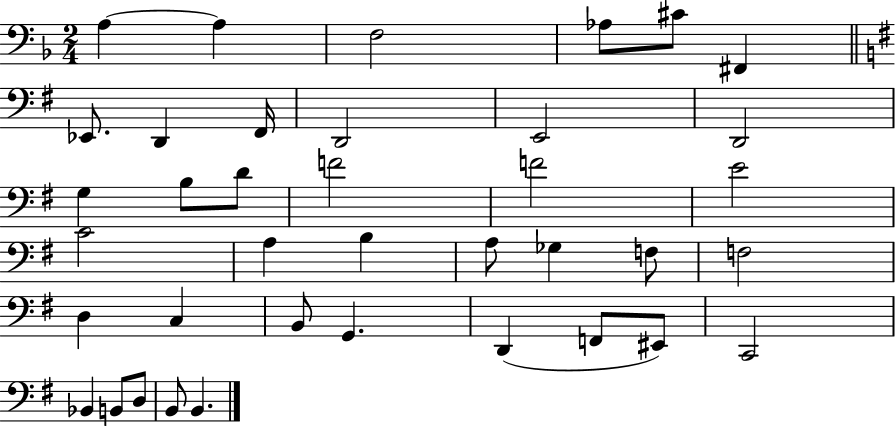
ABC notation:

X:1
T:
M:2/4
L:1/8
K:F clef=bass
A,2- A,2 | F,4 | _A, ^C ^F,,2 ||
K:G clef=bass
_E,,3/2 D,,2 F,,/2 | D,,4 | E,,4 | D,,4 |
G,2 B, D | =F4 | =F4 | E4 |
C4 | A,2 B,2 | A, _G,2 =F, | =F,4 |
D,2 C,2 | B,, G,,3 | (D,,2 =F,, ^E,,) | C,,4 |
_B,,2 =B,, D, | B,, B,,3 |]